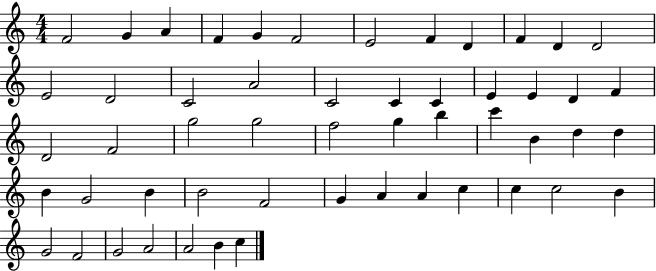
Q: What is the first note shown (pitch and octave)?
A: F4